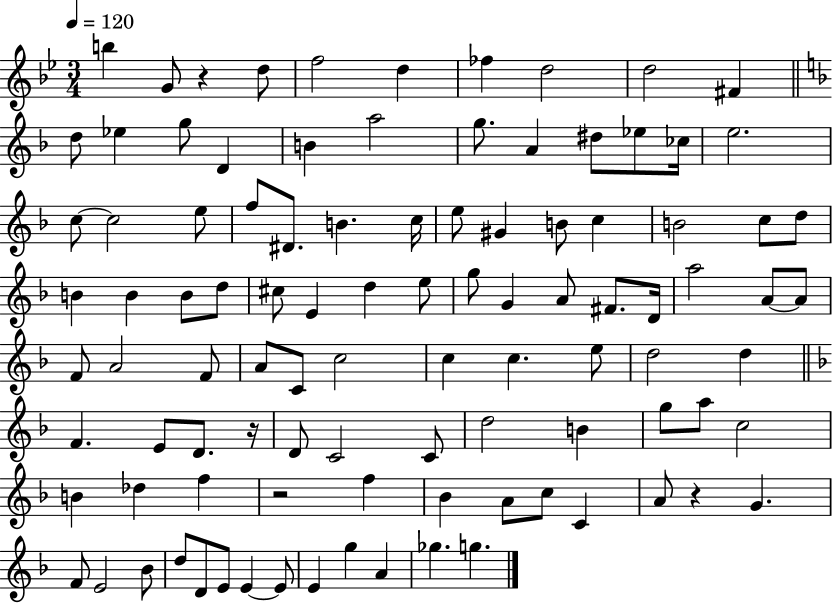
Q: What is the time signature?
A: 3/4